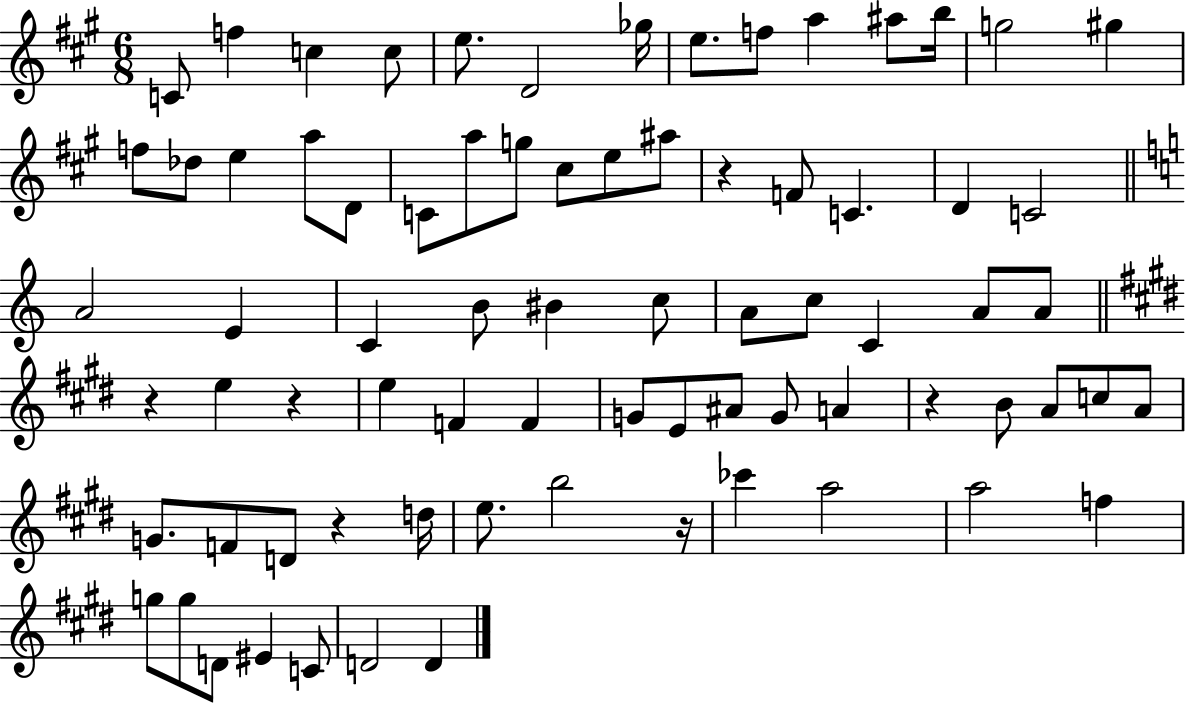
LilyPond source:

{
  \clef treble
  \numericTimeSignature
  \time 6/8
  \key a \major
  c'8 f''4 c''4 c''8 | e''8. d'2 ges''16 | e''8. f''8 a''4 ais''8 b''16 | g''2 gis''4 | \break f''8 des''8 e''4 a''8 d'8 | c'8 a''8 g''8 cis''8 e''8 ais''8 | r4 f'8 c'4. | d'4 c'2 | \break \bar "||" \break \key a \minor a'2 e'4 | c'4 b'8 bis'4 c''8 | a'8 c''8 c'4 a'8 a'8 | \bar "||" \break \key e \major r4 e''4 r4 | e''4 f'4 f'4 | g'8 e'8 ais'8 g'8 a'4 | r4 b'8 a'8 c''8 a'8 | \break g'8. f'8 d'8 r4 d''16 | e''8. b''2 r16 | ces'''4 a''2 | a''2 f''4 | \break g''8 g''8 d'8 eis'4 c'8 | d'2 d'4 | \bar "|."
}